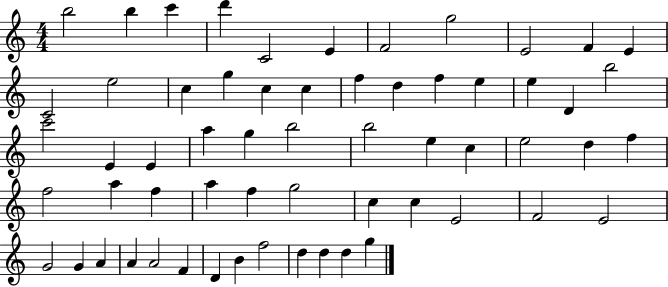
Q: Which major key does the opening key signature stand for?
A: C major